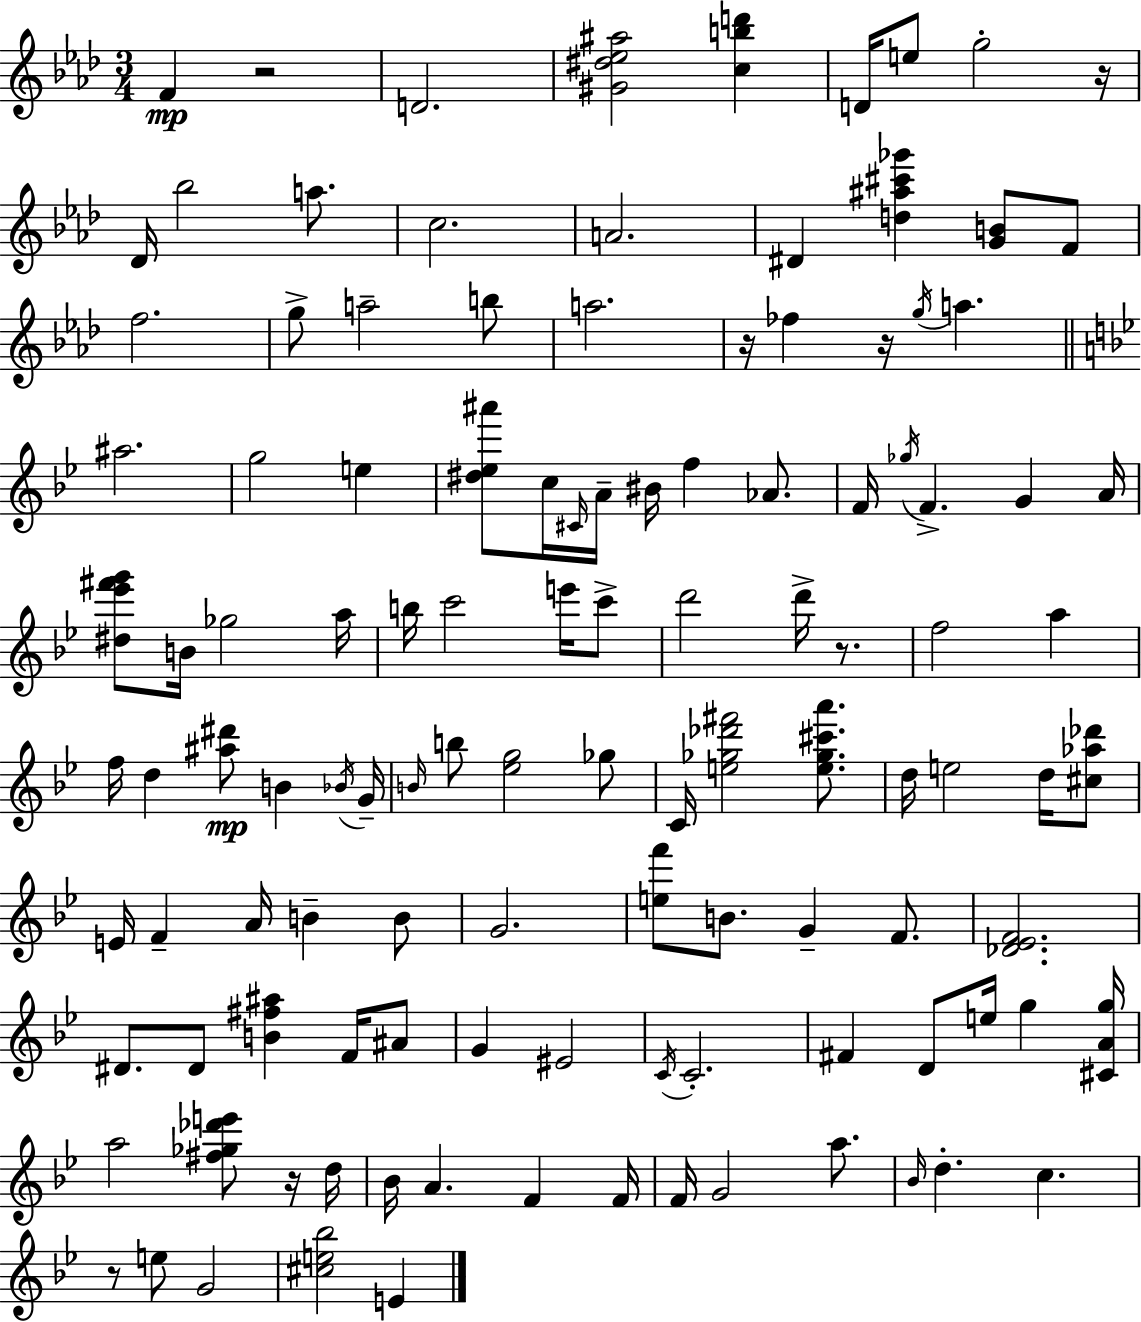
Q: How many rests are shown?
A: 7